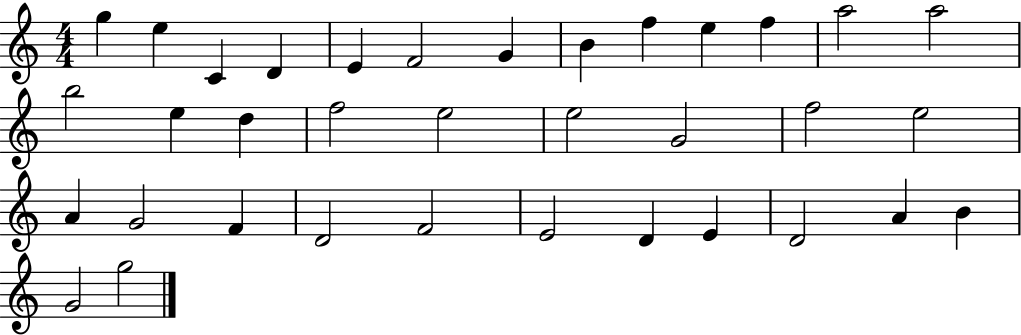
{
  \clef treble
  \numericTimeSignature
  \time 4/4
  \key c \major
  g''4 e''4 c'4 d'4 | e'4 f'2 g'4 | b'4 f''4 e''4 f''4 | a''2 a''2 | \break b''2 e''4 d''4 | f''2 e''2 | e''2 g'2 | f''2 e''2 | \break a'4 g'2 f'4 | d'2 f'2 | e'2 d'4 e'4 | d'2 a'4 b'4 | \break g'2 g''2 | \bar "|."
}